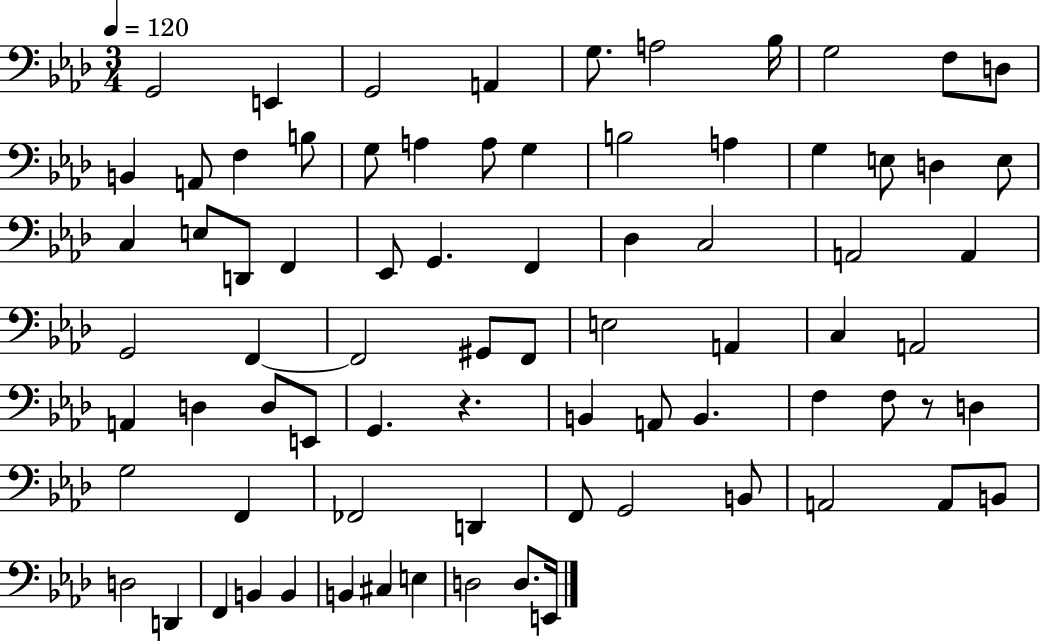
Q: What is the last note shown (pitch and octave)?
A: E2